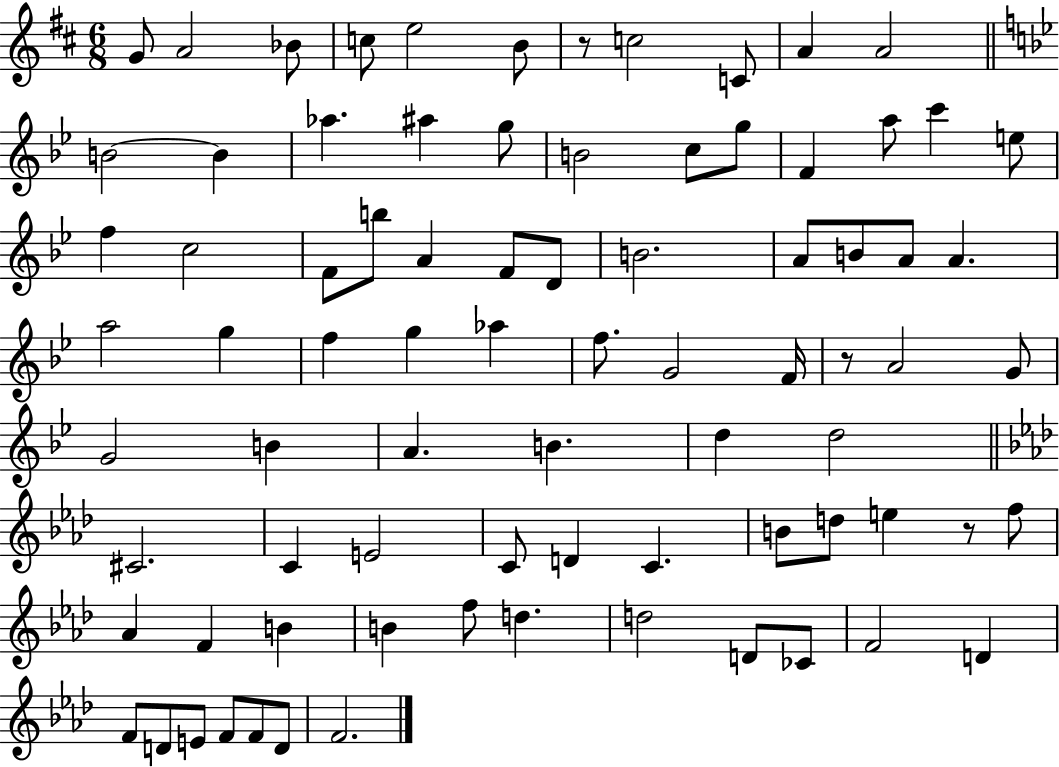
G4/e A4/h Bb4/e C5/e E5/h B4/e R/e C5/h C4/e A4/q A4/h B4/h B4/q Ab5/q. A#5/q G5/e B4/h C5/e G5/e F4/q A5/e C6/q E5/e F5/q C5/h F4/e B5/e A4/q F4/e D4/e B4/h. A4/e B4/e A4/e A4/q. A5/h G5/q F5/q G5/q Ab5/q F5/e. G4/h F4/s R/e A4/h G4/e G4/h B4/q A4/q. B4/q. D5/q D5/h C#4/h. C4/q E4/h C4/e D4/q C4/q. B4/e D5/e E5/q R/e F5/e Ab4/q F4/q B4/q B4/q F5/e D5/q. D5/h D4/e Cb4/e F4/h D4/q F4/e D4/e E4/e F4/e F4/e D4/e F4/h.